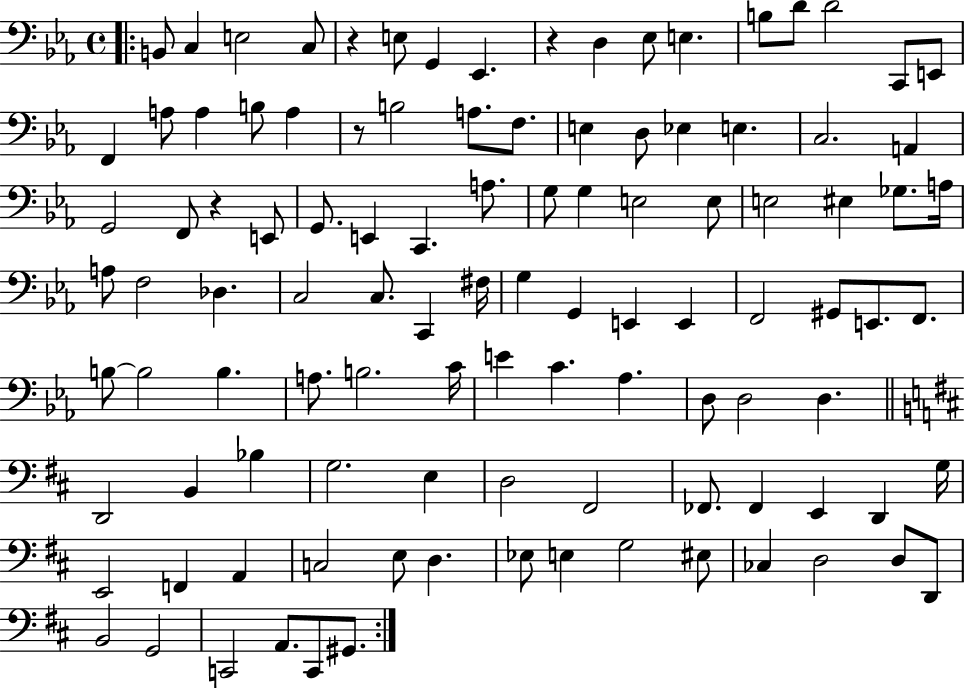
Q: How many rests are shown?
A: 4